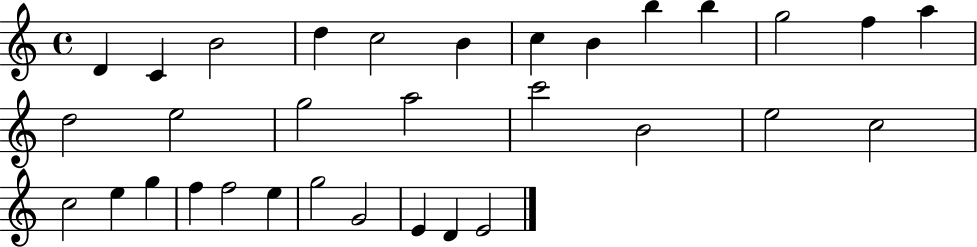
{
  \clef treble
  \time 4/4
  \defaultTimeSignature
  \key c \major
  d'4 c'4 b'2 | d''4 c''2 b'4 | c''4 b'4 b''4 b''4 | g''2 f''4 a''4 | \break d''2 e''2 | g''2 a''2 | c'''2 b'2 | e''2 c''2 | \break c''2 e''4 g''4 | f''4 f''2 e''4 | g''2 g'2 | e'4 d'4 e'2 | \break \bar "|."
}